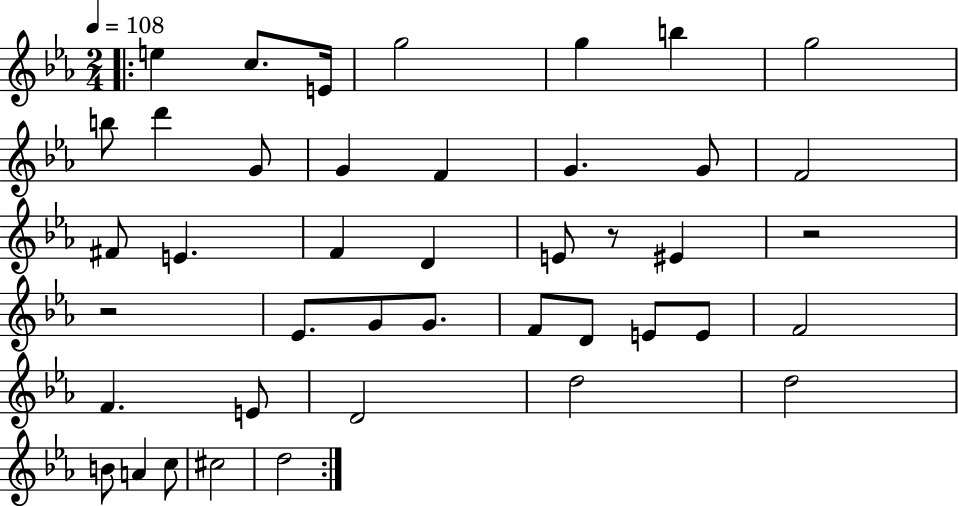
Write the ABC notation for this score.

X:1
T:
M:2/4
L:1/8
Q:1/4=108
K:Eb
|: =e2 c3/2 =E/2 | g4 | g2 =b2 | g4 |
=b d'2 G | G2 F2 | G3 G | F4 |
^F =E3 | F2 D2 | =E z ^E2 | z4 |
z4 | E3/2 G G3/2 | F D =E =E | F4 |
F3 =E | D4 | d4 | d4 |
=B =A2 c | ^c4 | d4 :|